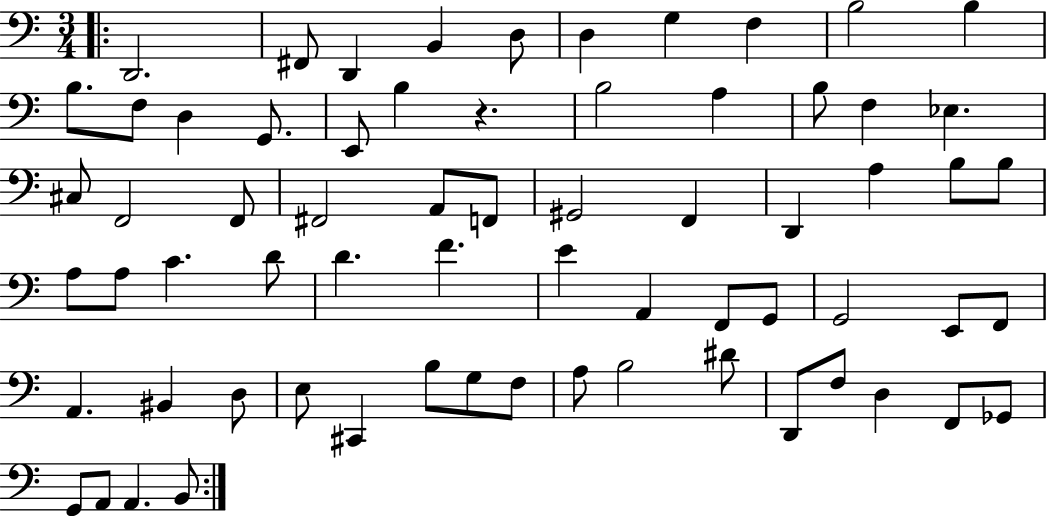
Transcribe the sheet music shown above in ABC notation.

X:1
T:
M:3/4
L:1/8
K:C clef=bass
|: D,,6 | ^F,, D,,2 B,,2 D, | D,2 G,2 F,2 | B,4 B,2 |
B,3/2 F, D,2 G,,3/2 | E,, B,2 z3 | B,4 A,2 | B, F,2 _E,3 |
^C, F,,4 F,, | ^F,,4 A,, =F,, | ^G,,4 F,,2 | D,,2 A,2 B, B, |
A, A, C3 D | D3 F3 | E2 A,,2 F,, G,, | G,,4 E,, F,, |
A,,3 ^B,,2 D, | E, ^C,,2 B, G, F, | A, B,4 ^D | D,, F, D,2 F,, _G,, |
G,, A,, A,,3 B,, :|